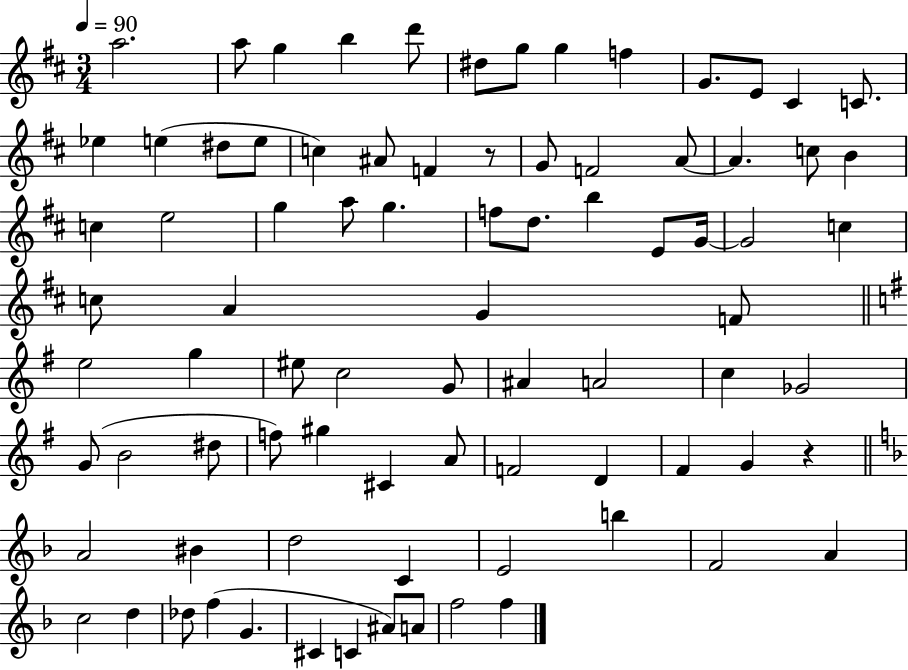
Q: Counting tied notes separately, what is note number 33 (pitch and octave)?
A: D5